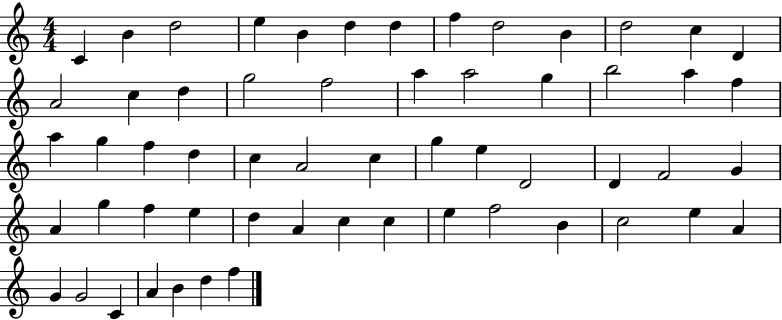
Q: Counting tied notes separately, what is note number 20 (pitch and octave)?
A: A5